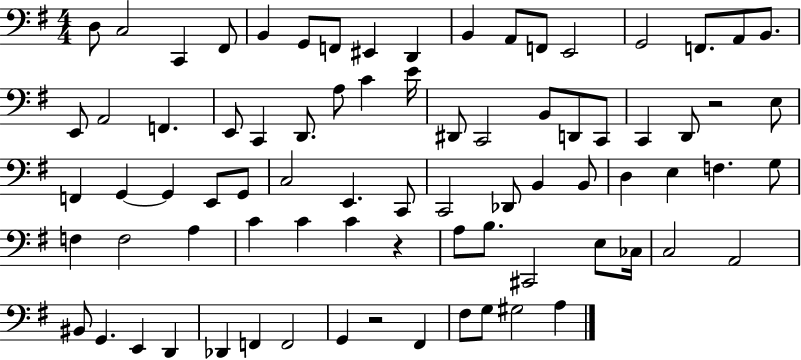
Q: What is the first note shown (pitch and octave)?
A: D3